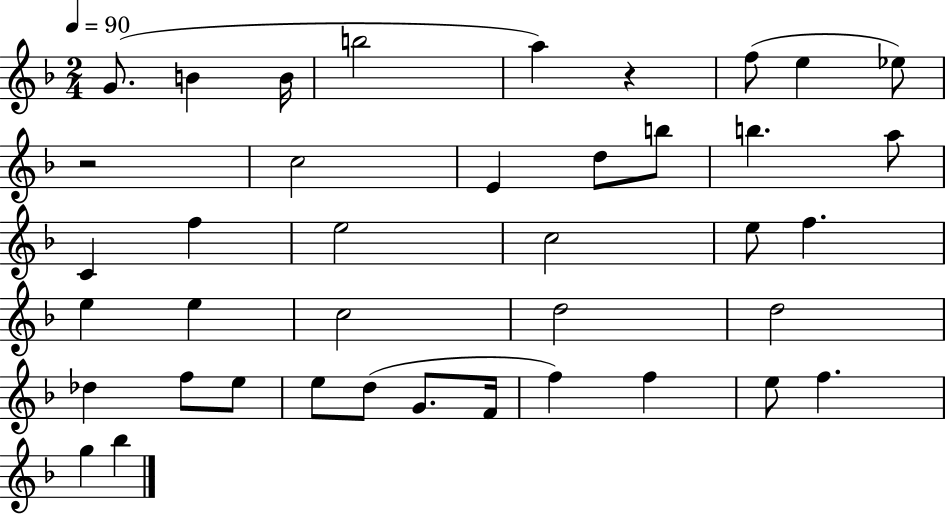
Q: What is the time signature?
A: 2/4